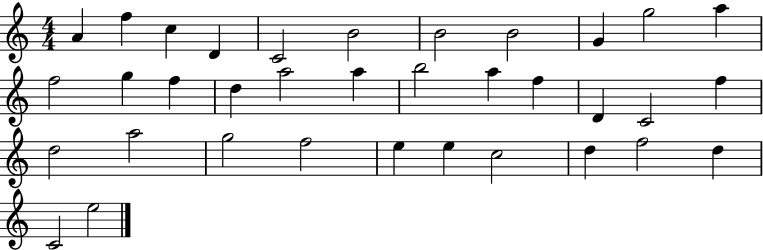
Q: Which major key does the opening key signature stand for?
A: C major